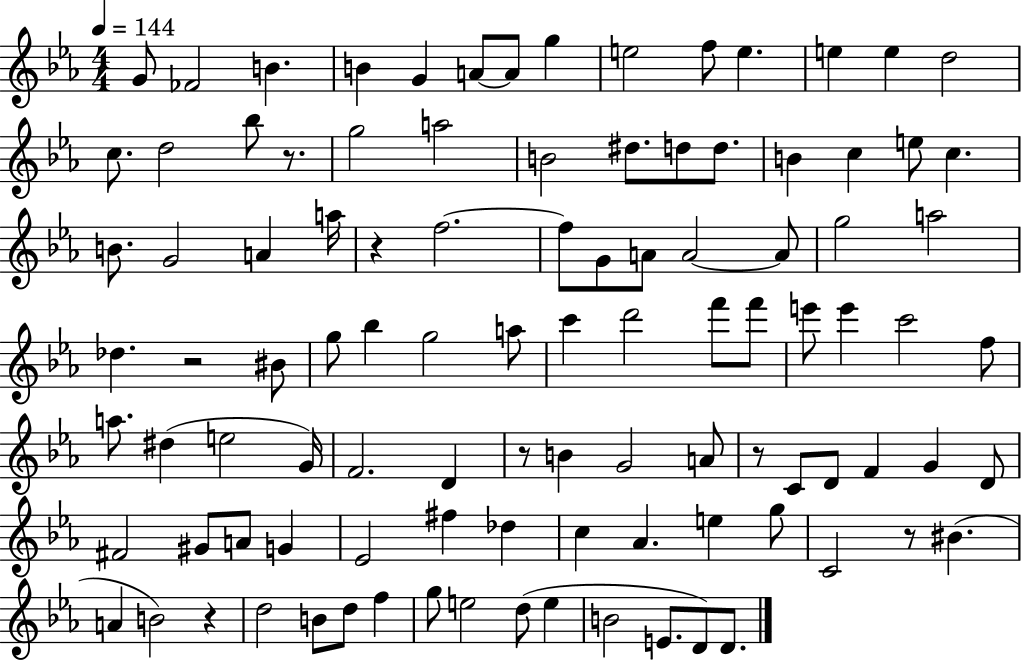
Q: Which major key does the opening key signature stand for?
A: Eb major